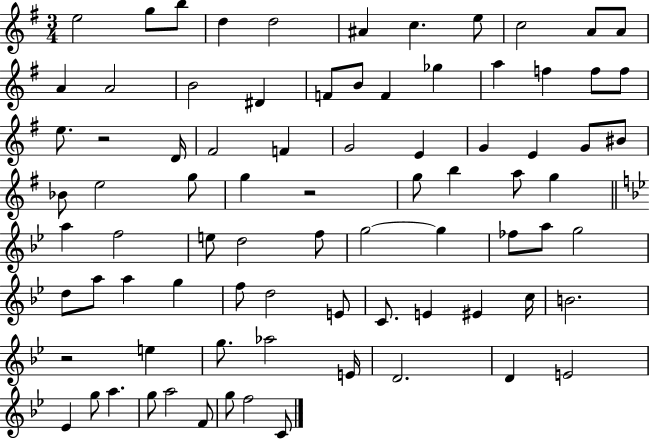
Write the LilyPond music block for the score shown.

{
  \clef treble
  \numericTimeSignature
  \time 3/4
  \key g \major
  e''2 g''8 b''8 | d''4 d''2 | ais'4 c''4. e''8 | c''2 a'8 a'8 | \break a'4 a'2 | b'2 dis'4 | f'8 b'8 f'4 ges''4 | a''4 f''4 f''8 f''8 | \break e''8. r2 d'16 | fis'2 f'4 | g'2 e'4 | g'4 e'4 g'8 bis'8 | \break bes'8 e''2 g''8 | g''4 r2 | g''8 b''4 a''8 g''4 | \bar "||" \break \key bes \major a''4 f''2 | e''8 d''2 f''8 | g''2~ g''4 | fes''8 a''8 g''2 | \break d''8 a''8 a''4 g''4 | f''8 d''2 e'8 | c'8. e'4 eis'4 c''16 | b'2. | \break r2 e''4 | g''8. aes''2 e'16 | d'2. | d'4 e'2 | \break ees'4 g''8 a''4. | g''8 a''2 f'8 | g''8 f''2 c'8 | \bar "|."
}